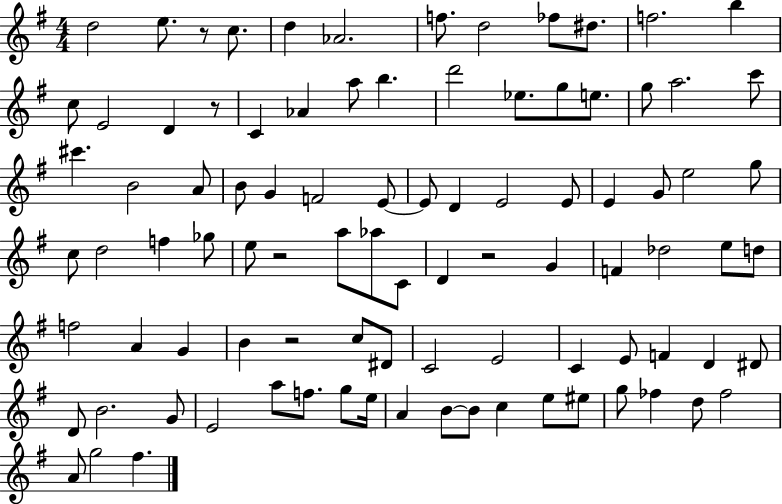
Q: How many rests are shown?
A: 5